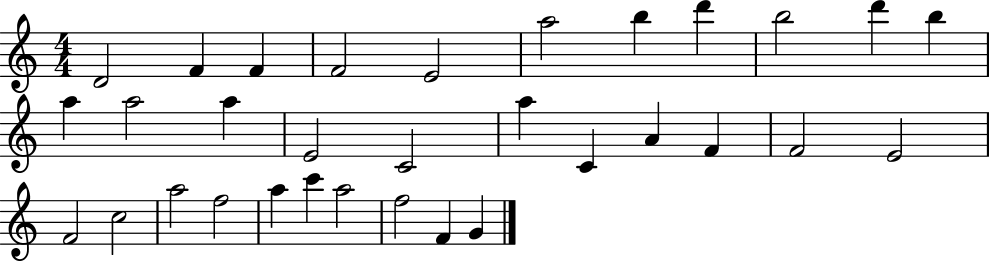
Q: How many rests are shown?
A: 0